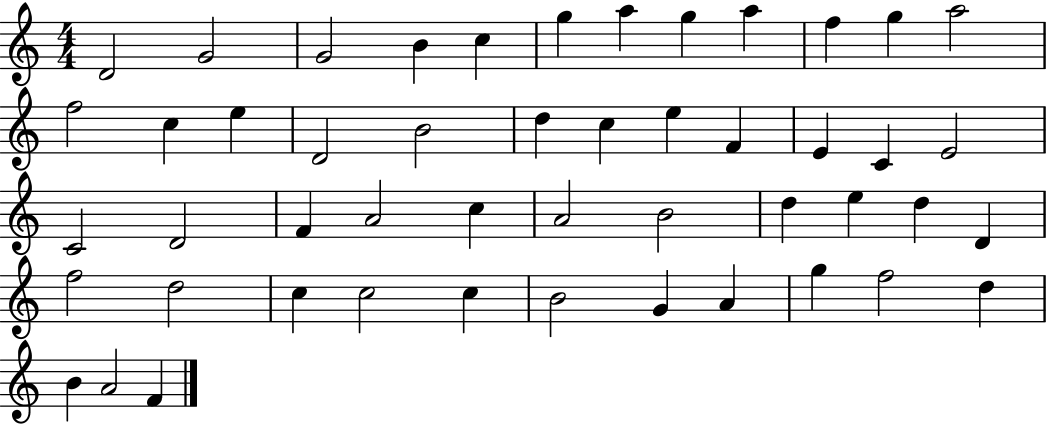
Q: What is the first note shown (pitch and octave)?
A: D4